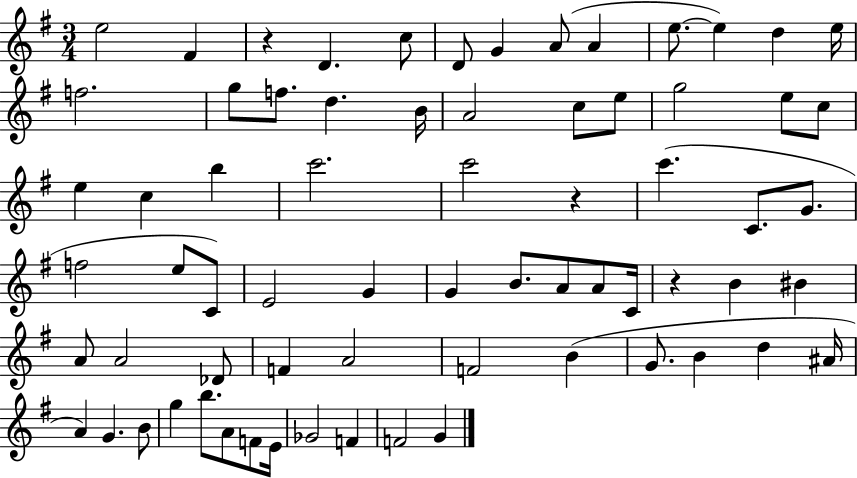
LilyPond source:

{
  \clef treble
  \numericTimeSignature
  \time 3/4
  \key g \major
  e''2 fis'4 | r4 d'4. c''8 | d'8 g'4 a'8( a'4 | e''8.~ e''4) d''4 e''16 | \break f''2. | g''8 f''8. d''4. b'16 | a'2 c''8 e''8 | g''2 e''8 c''8 | \break e''4 c''4 b''4 | c'''2. | c'''2 r4 | c'''4.( c'8. g'8. | \break f''2 e''8 c'8) | e'2 g'4 | g'4 b'8. a'8 a'8 c'16 | r4 b'4 bis'4 | \break a'8 a'2 des'8 | f'4 a'2 | f'2 b'4( | g'8. b'4 d''4 ais'16 | \break a'4) g'4. b'8 | g''4 b''8. a'8 f'8 e'16 | ges'2 f'4 | f'2 g'4 | \break \bar "|."
}